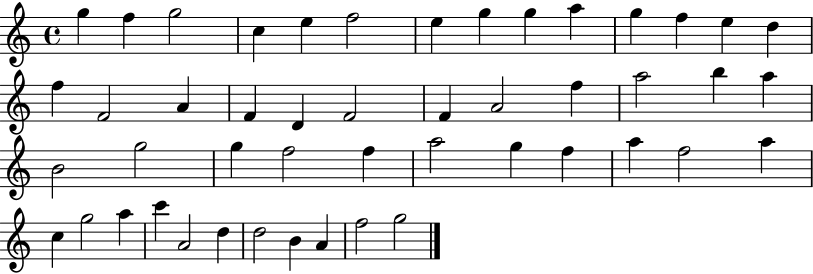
X:1
T:
M:C
L:1/8
K:C
g2 f2 g4 | c2 e2 f4 | e2 g2 g2 a2 | g2 f2 e2 d2 |
f2 F4 A2 | F2 D2 F4 | F2 A4 f2 | a4 b2 a2 |
B4 g4 | g2 f4 f2 | a4 g2 f2 | a2 f4 a2 |
c2 g4 a2 | c'2 A4 d2 | d4 B2 A2 | f4 g4 |]